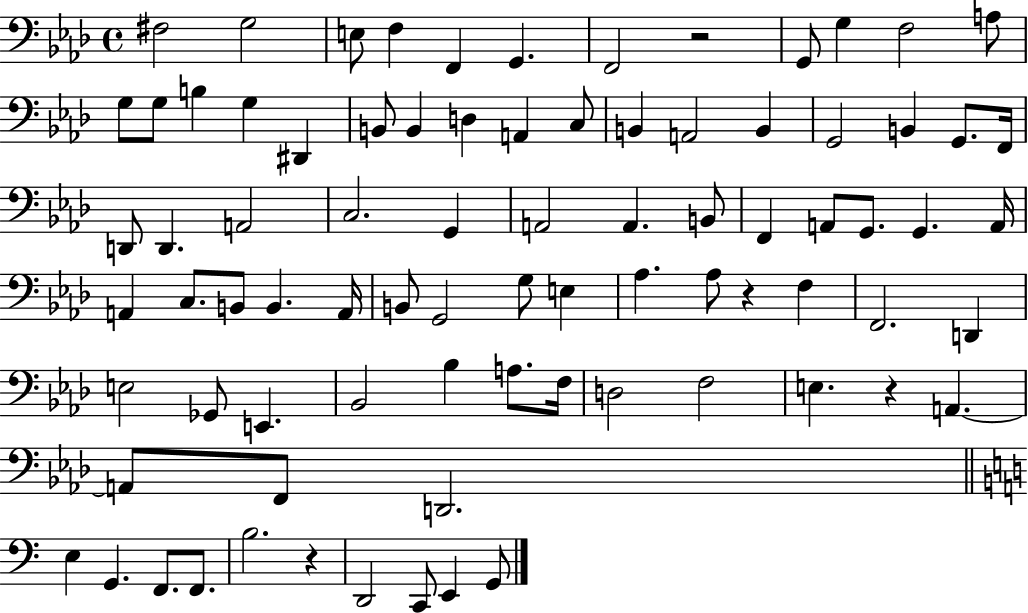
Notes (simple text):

F#3/h G3/h E3/e F3/q F2/q G2/q. F2/h R/h G2/e G3/q F3/h A3/e G3/e G3/e B3/q G3/q D#2/q B2/e B2/q D3/q A2/q C3/e B2/q A2/h B2/q G2/h B2/q G2/e. F2/s D2/e D2/q. A2/h C3/h. G2/q A2/h A2/q. B2/e F2/q A2/e G2/e. G2/q. A2/s A2/q C3/e. B2/e B2/q. A2/s B2/e G2/h G3/e E3/q Ab3/q. Ab3/e R/q F3/q F2/h. D2/q E3/h Gb2/e E2/q. Bb2/h Bb3/q A3/e. F3/s D3/h F3/h E3/q. R/q A2/q. A2/e F2/e D2/h. E3/q G2/q. F2/e. F2/e. B3/h. R/q D2/h C2/e E2/q G2/e